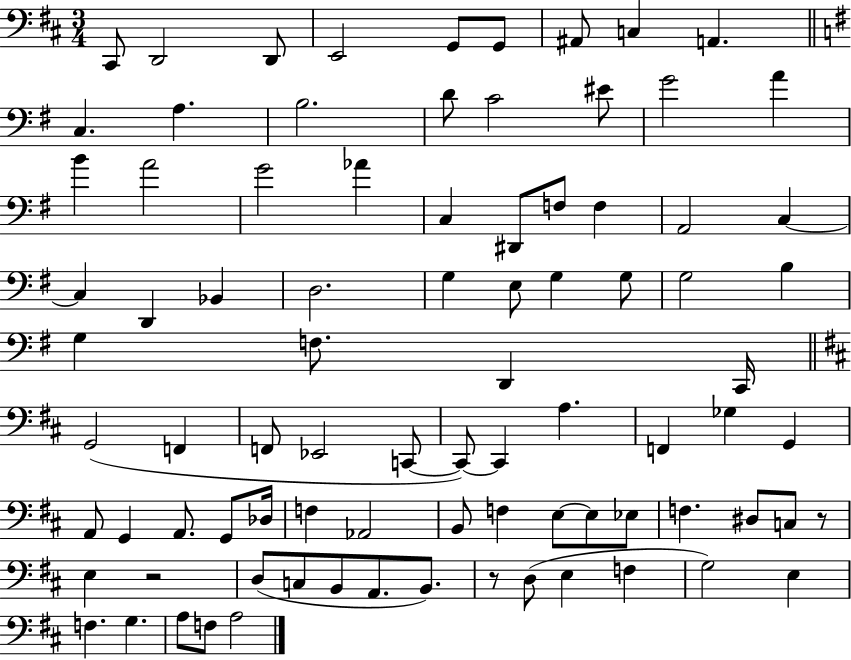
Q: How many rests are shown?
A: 3